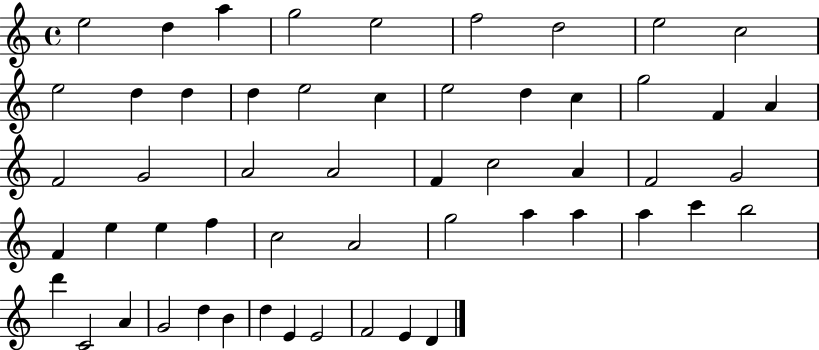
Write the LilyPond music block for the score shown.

{
  \clef treble
  \time 4/4
  \defaultTimeSignature
  \key c \major
  e''2 d''4 a''4 | g''2 e''2 | f''2 d''2 | e''2 c''2 | \break e''2 d''4 d''4 | d''4 e''2 c''4 | e''2 d''4 c''4 | g''2 f'4 a'4 | \break f'2 g'2 | a'2 a'2 | f'4 c''2 a'4 | f'2 g'2 | \break f'4 e''4 e''4 f''4 | c''2 a'2 | g''2 a''4 a''4 | a''4 c'''4 b''2 | \break d'''4 c'2 a'4 | g'2 d''4 b'4 | d''4 e'4 e'2 | f'2 e'4 d'4 | \break \bar "|."
}